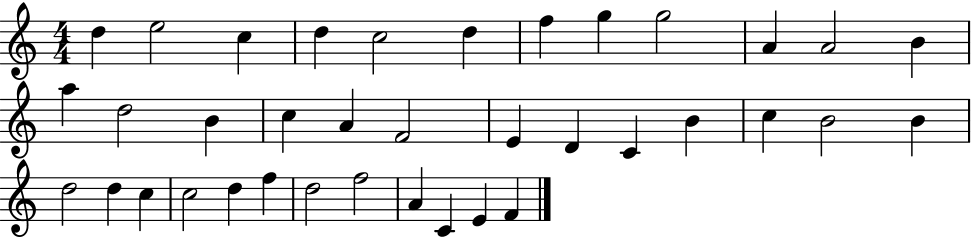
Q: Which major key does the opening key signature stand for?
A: C major